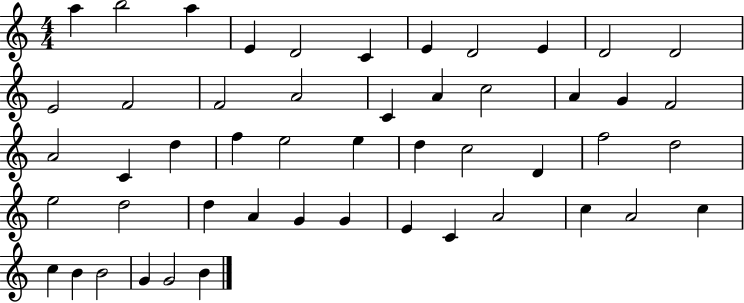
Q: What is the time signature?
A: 4/4